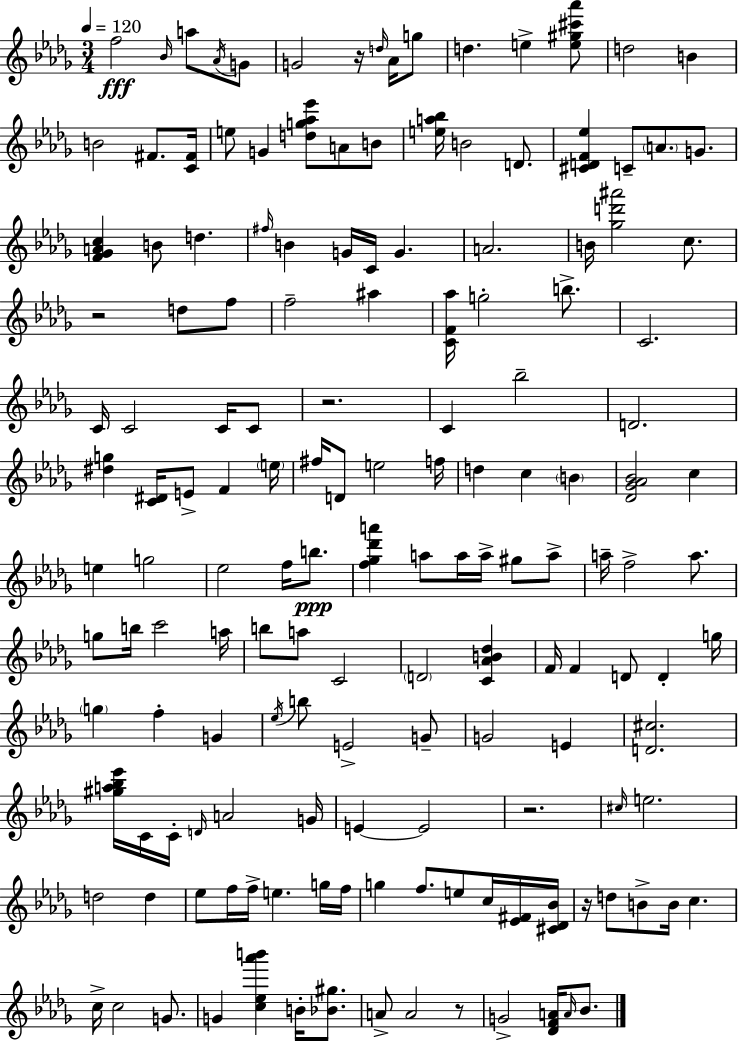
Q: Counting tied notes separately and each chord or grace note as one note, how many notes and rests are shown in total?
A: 155